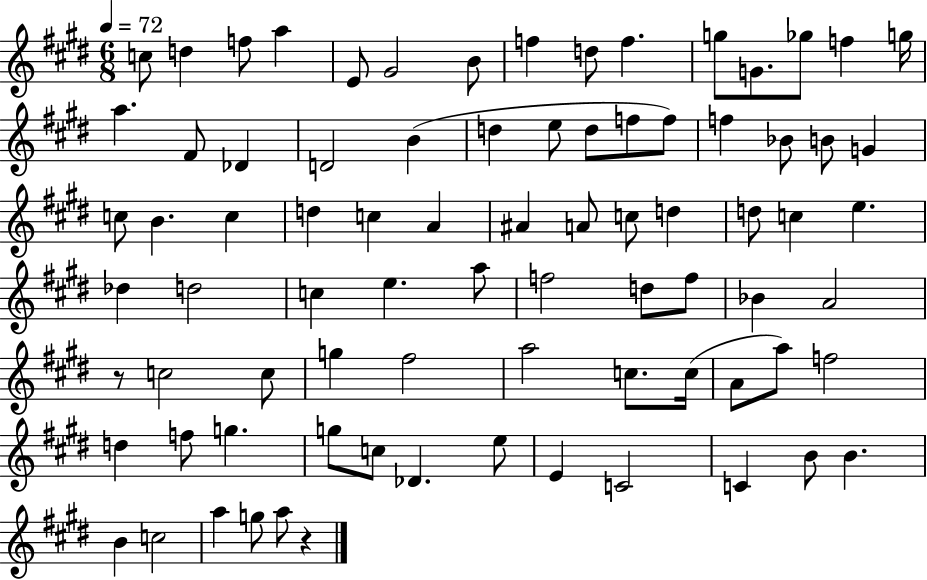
C5/e D5/q F5/e A5/q E4/e G#4/h B4/e F5/q D5/e F5/q. G5/e G4/e. Gb5/e F5/q G5/s A5/q. F#4/e Db4/q D4/h B4/q D5/q E5/e D5/e F5/e F5/e F5/q Bb4/e B4/e G4/q C5/e B4/q. C5/q D5/q C5/q A4/q A#4/q A4/e C5/e D5/q D5/e C5/q E5/q. Db5/q D5/h C5/q E5/q. A5/e F5/h D5/e F5/e Bb4/q A4/h R/e C5/h C5/e G5/q F#5/h A5/h C5/e. C5/s A4/e A5/e F5/h D5/q F5/e G5/q. G5/e C5/e Db4/q. E5/e E4/q C4/h C4/q B4/e B4/q. B4/q C5/h A5/q G5/e A5/e R/q